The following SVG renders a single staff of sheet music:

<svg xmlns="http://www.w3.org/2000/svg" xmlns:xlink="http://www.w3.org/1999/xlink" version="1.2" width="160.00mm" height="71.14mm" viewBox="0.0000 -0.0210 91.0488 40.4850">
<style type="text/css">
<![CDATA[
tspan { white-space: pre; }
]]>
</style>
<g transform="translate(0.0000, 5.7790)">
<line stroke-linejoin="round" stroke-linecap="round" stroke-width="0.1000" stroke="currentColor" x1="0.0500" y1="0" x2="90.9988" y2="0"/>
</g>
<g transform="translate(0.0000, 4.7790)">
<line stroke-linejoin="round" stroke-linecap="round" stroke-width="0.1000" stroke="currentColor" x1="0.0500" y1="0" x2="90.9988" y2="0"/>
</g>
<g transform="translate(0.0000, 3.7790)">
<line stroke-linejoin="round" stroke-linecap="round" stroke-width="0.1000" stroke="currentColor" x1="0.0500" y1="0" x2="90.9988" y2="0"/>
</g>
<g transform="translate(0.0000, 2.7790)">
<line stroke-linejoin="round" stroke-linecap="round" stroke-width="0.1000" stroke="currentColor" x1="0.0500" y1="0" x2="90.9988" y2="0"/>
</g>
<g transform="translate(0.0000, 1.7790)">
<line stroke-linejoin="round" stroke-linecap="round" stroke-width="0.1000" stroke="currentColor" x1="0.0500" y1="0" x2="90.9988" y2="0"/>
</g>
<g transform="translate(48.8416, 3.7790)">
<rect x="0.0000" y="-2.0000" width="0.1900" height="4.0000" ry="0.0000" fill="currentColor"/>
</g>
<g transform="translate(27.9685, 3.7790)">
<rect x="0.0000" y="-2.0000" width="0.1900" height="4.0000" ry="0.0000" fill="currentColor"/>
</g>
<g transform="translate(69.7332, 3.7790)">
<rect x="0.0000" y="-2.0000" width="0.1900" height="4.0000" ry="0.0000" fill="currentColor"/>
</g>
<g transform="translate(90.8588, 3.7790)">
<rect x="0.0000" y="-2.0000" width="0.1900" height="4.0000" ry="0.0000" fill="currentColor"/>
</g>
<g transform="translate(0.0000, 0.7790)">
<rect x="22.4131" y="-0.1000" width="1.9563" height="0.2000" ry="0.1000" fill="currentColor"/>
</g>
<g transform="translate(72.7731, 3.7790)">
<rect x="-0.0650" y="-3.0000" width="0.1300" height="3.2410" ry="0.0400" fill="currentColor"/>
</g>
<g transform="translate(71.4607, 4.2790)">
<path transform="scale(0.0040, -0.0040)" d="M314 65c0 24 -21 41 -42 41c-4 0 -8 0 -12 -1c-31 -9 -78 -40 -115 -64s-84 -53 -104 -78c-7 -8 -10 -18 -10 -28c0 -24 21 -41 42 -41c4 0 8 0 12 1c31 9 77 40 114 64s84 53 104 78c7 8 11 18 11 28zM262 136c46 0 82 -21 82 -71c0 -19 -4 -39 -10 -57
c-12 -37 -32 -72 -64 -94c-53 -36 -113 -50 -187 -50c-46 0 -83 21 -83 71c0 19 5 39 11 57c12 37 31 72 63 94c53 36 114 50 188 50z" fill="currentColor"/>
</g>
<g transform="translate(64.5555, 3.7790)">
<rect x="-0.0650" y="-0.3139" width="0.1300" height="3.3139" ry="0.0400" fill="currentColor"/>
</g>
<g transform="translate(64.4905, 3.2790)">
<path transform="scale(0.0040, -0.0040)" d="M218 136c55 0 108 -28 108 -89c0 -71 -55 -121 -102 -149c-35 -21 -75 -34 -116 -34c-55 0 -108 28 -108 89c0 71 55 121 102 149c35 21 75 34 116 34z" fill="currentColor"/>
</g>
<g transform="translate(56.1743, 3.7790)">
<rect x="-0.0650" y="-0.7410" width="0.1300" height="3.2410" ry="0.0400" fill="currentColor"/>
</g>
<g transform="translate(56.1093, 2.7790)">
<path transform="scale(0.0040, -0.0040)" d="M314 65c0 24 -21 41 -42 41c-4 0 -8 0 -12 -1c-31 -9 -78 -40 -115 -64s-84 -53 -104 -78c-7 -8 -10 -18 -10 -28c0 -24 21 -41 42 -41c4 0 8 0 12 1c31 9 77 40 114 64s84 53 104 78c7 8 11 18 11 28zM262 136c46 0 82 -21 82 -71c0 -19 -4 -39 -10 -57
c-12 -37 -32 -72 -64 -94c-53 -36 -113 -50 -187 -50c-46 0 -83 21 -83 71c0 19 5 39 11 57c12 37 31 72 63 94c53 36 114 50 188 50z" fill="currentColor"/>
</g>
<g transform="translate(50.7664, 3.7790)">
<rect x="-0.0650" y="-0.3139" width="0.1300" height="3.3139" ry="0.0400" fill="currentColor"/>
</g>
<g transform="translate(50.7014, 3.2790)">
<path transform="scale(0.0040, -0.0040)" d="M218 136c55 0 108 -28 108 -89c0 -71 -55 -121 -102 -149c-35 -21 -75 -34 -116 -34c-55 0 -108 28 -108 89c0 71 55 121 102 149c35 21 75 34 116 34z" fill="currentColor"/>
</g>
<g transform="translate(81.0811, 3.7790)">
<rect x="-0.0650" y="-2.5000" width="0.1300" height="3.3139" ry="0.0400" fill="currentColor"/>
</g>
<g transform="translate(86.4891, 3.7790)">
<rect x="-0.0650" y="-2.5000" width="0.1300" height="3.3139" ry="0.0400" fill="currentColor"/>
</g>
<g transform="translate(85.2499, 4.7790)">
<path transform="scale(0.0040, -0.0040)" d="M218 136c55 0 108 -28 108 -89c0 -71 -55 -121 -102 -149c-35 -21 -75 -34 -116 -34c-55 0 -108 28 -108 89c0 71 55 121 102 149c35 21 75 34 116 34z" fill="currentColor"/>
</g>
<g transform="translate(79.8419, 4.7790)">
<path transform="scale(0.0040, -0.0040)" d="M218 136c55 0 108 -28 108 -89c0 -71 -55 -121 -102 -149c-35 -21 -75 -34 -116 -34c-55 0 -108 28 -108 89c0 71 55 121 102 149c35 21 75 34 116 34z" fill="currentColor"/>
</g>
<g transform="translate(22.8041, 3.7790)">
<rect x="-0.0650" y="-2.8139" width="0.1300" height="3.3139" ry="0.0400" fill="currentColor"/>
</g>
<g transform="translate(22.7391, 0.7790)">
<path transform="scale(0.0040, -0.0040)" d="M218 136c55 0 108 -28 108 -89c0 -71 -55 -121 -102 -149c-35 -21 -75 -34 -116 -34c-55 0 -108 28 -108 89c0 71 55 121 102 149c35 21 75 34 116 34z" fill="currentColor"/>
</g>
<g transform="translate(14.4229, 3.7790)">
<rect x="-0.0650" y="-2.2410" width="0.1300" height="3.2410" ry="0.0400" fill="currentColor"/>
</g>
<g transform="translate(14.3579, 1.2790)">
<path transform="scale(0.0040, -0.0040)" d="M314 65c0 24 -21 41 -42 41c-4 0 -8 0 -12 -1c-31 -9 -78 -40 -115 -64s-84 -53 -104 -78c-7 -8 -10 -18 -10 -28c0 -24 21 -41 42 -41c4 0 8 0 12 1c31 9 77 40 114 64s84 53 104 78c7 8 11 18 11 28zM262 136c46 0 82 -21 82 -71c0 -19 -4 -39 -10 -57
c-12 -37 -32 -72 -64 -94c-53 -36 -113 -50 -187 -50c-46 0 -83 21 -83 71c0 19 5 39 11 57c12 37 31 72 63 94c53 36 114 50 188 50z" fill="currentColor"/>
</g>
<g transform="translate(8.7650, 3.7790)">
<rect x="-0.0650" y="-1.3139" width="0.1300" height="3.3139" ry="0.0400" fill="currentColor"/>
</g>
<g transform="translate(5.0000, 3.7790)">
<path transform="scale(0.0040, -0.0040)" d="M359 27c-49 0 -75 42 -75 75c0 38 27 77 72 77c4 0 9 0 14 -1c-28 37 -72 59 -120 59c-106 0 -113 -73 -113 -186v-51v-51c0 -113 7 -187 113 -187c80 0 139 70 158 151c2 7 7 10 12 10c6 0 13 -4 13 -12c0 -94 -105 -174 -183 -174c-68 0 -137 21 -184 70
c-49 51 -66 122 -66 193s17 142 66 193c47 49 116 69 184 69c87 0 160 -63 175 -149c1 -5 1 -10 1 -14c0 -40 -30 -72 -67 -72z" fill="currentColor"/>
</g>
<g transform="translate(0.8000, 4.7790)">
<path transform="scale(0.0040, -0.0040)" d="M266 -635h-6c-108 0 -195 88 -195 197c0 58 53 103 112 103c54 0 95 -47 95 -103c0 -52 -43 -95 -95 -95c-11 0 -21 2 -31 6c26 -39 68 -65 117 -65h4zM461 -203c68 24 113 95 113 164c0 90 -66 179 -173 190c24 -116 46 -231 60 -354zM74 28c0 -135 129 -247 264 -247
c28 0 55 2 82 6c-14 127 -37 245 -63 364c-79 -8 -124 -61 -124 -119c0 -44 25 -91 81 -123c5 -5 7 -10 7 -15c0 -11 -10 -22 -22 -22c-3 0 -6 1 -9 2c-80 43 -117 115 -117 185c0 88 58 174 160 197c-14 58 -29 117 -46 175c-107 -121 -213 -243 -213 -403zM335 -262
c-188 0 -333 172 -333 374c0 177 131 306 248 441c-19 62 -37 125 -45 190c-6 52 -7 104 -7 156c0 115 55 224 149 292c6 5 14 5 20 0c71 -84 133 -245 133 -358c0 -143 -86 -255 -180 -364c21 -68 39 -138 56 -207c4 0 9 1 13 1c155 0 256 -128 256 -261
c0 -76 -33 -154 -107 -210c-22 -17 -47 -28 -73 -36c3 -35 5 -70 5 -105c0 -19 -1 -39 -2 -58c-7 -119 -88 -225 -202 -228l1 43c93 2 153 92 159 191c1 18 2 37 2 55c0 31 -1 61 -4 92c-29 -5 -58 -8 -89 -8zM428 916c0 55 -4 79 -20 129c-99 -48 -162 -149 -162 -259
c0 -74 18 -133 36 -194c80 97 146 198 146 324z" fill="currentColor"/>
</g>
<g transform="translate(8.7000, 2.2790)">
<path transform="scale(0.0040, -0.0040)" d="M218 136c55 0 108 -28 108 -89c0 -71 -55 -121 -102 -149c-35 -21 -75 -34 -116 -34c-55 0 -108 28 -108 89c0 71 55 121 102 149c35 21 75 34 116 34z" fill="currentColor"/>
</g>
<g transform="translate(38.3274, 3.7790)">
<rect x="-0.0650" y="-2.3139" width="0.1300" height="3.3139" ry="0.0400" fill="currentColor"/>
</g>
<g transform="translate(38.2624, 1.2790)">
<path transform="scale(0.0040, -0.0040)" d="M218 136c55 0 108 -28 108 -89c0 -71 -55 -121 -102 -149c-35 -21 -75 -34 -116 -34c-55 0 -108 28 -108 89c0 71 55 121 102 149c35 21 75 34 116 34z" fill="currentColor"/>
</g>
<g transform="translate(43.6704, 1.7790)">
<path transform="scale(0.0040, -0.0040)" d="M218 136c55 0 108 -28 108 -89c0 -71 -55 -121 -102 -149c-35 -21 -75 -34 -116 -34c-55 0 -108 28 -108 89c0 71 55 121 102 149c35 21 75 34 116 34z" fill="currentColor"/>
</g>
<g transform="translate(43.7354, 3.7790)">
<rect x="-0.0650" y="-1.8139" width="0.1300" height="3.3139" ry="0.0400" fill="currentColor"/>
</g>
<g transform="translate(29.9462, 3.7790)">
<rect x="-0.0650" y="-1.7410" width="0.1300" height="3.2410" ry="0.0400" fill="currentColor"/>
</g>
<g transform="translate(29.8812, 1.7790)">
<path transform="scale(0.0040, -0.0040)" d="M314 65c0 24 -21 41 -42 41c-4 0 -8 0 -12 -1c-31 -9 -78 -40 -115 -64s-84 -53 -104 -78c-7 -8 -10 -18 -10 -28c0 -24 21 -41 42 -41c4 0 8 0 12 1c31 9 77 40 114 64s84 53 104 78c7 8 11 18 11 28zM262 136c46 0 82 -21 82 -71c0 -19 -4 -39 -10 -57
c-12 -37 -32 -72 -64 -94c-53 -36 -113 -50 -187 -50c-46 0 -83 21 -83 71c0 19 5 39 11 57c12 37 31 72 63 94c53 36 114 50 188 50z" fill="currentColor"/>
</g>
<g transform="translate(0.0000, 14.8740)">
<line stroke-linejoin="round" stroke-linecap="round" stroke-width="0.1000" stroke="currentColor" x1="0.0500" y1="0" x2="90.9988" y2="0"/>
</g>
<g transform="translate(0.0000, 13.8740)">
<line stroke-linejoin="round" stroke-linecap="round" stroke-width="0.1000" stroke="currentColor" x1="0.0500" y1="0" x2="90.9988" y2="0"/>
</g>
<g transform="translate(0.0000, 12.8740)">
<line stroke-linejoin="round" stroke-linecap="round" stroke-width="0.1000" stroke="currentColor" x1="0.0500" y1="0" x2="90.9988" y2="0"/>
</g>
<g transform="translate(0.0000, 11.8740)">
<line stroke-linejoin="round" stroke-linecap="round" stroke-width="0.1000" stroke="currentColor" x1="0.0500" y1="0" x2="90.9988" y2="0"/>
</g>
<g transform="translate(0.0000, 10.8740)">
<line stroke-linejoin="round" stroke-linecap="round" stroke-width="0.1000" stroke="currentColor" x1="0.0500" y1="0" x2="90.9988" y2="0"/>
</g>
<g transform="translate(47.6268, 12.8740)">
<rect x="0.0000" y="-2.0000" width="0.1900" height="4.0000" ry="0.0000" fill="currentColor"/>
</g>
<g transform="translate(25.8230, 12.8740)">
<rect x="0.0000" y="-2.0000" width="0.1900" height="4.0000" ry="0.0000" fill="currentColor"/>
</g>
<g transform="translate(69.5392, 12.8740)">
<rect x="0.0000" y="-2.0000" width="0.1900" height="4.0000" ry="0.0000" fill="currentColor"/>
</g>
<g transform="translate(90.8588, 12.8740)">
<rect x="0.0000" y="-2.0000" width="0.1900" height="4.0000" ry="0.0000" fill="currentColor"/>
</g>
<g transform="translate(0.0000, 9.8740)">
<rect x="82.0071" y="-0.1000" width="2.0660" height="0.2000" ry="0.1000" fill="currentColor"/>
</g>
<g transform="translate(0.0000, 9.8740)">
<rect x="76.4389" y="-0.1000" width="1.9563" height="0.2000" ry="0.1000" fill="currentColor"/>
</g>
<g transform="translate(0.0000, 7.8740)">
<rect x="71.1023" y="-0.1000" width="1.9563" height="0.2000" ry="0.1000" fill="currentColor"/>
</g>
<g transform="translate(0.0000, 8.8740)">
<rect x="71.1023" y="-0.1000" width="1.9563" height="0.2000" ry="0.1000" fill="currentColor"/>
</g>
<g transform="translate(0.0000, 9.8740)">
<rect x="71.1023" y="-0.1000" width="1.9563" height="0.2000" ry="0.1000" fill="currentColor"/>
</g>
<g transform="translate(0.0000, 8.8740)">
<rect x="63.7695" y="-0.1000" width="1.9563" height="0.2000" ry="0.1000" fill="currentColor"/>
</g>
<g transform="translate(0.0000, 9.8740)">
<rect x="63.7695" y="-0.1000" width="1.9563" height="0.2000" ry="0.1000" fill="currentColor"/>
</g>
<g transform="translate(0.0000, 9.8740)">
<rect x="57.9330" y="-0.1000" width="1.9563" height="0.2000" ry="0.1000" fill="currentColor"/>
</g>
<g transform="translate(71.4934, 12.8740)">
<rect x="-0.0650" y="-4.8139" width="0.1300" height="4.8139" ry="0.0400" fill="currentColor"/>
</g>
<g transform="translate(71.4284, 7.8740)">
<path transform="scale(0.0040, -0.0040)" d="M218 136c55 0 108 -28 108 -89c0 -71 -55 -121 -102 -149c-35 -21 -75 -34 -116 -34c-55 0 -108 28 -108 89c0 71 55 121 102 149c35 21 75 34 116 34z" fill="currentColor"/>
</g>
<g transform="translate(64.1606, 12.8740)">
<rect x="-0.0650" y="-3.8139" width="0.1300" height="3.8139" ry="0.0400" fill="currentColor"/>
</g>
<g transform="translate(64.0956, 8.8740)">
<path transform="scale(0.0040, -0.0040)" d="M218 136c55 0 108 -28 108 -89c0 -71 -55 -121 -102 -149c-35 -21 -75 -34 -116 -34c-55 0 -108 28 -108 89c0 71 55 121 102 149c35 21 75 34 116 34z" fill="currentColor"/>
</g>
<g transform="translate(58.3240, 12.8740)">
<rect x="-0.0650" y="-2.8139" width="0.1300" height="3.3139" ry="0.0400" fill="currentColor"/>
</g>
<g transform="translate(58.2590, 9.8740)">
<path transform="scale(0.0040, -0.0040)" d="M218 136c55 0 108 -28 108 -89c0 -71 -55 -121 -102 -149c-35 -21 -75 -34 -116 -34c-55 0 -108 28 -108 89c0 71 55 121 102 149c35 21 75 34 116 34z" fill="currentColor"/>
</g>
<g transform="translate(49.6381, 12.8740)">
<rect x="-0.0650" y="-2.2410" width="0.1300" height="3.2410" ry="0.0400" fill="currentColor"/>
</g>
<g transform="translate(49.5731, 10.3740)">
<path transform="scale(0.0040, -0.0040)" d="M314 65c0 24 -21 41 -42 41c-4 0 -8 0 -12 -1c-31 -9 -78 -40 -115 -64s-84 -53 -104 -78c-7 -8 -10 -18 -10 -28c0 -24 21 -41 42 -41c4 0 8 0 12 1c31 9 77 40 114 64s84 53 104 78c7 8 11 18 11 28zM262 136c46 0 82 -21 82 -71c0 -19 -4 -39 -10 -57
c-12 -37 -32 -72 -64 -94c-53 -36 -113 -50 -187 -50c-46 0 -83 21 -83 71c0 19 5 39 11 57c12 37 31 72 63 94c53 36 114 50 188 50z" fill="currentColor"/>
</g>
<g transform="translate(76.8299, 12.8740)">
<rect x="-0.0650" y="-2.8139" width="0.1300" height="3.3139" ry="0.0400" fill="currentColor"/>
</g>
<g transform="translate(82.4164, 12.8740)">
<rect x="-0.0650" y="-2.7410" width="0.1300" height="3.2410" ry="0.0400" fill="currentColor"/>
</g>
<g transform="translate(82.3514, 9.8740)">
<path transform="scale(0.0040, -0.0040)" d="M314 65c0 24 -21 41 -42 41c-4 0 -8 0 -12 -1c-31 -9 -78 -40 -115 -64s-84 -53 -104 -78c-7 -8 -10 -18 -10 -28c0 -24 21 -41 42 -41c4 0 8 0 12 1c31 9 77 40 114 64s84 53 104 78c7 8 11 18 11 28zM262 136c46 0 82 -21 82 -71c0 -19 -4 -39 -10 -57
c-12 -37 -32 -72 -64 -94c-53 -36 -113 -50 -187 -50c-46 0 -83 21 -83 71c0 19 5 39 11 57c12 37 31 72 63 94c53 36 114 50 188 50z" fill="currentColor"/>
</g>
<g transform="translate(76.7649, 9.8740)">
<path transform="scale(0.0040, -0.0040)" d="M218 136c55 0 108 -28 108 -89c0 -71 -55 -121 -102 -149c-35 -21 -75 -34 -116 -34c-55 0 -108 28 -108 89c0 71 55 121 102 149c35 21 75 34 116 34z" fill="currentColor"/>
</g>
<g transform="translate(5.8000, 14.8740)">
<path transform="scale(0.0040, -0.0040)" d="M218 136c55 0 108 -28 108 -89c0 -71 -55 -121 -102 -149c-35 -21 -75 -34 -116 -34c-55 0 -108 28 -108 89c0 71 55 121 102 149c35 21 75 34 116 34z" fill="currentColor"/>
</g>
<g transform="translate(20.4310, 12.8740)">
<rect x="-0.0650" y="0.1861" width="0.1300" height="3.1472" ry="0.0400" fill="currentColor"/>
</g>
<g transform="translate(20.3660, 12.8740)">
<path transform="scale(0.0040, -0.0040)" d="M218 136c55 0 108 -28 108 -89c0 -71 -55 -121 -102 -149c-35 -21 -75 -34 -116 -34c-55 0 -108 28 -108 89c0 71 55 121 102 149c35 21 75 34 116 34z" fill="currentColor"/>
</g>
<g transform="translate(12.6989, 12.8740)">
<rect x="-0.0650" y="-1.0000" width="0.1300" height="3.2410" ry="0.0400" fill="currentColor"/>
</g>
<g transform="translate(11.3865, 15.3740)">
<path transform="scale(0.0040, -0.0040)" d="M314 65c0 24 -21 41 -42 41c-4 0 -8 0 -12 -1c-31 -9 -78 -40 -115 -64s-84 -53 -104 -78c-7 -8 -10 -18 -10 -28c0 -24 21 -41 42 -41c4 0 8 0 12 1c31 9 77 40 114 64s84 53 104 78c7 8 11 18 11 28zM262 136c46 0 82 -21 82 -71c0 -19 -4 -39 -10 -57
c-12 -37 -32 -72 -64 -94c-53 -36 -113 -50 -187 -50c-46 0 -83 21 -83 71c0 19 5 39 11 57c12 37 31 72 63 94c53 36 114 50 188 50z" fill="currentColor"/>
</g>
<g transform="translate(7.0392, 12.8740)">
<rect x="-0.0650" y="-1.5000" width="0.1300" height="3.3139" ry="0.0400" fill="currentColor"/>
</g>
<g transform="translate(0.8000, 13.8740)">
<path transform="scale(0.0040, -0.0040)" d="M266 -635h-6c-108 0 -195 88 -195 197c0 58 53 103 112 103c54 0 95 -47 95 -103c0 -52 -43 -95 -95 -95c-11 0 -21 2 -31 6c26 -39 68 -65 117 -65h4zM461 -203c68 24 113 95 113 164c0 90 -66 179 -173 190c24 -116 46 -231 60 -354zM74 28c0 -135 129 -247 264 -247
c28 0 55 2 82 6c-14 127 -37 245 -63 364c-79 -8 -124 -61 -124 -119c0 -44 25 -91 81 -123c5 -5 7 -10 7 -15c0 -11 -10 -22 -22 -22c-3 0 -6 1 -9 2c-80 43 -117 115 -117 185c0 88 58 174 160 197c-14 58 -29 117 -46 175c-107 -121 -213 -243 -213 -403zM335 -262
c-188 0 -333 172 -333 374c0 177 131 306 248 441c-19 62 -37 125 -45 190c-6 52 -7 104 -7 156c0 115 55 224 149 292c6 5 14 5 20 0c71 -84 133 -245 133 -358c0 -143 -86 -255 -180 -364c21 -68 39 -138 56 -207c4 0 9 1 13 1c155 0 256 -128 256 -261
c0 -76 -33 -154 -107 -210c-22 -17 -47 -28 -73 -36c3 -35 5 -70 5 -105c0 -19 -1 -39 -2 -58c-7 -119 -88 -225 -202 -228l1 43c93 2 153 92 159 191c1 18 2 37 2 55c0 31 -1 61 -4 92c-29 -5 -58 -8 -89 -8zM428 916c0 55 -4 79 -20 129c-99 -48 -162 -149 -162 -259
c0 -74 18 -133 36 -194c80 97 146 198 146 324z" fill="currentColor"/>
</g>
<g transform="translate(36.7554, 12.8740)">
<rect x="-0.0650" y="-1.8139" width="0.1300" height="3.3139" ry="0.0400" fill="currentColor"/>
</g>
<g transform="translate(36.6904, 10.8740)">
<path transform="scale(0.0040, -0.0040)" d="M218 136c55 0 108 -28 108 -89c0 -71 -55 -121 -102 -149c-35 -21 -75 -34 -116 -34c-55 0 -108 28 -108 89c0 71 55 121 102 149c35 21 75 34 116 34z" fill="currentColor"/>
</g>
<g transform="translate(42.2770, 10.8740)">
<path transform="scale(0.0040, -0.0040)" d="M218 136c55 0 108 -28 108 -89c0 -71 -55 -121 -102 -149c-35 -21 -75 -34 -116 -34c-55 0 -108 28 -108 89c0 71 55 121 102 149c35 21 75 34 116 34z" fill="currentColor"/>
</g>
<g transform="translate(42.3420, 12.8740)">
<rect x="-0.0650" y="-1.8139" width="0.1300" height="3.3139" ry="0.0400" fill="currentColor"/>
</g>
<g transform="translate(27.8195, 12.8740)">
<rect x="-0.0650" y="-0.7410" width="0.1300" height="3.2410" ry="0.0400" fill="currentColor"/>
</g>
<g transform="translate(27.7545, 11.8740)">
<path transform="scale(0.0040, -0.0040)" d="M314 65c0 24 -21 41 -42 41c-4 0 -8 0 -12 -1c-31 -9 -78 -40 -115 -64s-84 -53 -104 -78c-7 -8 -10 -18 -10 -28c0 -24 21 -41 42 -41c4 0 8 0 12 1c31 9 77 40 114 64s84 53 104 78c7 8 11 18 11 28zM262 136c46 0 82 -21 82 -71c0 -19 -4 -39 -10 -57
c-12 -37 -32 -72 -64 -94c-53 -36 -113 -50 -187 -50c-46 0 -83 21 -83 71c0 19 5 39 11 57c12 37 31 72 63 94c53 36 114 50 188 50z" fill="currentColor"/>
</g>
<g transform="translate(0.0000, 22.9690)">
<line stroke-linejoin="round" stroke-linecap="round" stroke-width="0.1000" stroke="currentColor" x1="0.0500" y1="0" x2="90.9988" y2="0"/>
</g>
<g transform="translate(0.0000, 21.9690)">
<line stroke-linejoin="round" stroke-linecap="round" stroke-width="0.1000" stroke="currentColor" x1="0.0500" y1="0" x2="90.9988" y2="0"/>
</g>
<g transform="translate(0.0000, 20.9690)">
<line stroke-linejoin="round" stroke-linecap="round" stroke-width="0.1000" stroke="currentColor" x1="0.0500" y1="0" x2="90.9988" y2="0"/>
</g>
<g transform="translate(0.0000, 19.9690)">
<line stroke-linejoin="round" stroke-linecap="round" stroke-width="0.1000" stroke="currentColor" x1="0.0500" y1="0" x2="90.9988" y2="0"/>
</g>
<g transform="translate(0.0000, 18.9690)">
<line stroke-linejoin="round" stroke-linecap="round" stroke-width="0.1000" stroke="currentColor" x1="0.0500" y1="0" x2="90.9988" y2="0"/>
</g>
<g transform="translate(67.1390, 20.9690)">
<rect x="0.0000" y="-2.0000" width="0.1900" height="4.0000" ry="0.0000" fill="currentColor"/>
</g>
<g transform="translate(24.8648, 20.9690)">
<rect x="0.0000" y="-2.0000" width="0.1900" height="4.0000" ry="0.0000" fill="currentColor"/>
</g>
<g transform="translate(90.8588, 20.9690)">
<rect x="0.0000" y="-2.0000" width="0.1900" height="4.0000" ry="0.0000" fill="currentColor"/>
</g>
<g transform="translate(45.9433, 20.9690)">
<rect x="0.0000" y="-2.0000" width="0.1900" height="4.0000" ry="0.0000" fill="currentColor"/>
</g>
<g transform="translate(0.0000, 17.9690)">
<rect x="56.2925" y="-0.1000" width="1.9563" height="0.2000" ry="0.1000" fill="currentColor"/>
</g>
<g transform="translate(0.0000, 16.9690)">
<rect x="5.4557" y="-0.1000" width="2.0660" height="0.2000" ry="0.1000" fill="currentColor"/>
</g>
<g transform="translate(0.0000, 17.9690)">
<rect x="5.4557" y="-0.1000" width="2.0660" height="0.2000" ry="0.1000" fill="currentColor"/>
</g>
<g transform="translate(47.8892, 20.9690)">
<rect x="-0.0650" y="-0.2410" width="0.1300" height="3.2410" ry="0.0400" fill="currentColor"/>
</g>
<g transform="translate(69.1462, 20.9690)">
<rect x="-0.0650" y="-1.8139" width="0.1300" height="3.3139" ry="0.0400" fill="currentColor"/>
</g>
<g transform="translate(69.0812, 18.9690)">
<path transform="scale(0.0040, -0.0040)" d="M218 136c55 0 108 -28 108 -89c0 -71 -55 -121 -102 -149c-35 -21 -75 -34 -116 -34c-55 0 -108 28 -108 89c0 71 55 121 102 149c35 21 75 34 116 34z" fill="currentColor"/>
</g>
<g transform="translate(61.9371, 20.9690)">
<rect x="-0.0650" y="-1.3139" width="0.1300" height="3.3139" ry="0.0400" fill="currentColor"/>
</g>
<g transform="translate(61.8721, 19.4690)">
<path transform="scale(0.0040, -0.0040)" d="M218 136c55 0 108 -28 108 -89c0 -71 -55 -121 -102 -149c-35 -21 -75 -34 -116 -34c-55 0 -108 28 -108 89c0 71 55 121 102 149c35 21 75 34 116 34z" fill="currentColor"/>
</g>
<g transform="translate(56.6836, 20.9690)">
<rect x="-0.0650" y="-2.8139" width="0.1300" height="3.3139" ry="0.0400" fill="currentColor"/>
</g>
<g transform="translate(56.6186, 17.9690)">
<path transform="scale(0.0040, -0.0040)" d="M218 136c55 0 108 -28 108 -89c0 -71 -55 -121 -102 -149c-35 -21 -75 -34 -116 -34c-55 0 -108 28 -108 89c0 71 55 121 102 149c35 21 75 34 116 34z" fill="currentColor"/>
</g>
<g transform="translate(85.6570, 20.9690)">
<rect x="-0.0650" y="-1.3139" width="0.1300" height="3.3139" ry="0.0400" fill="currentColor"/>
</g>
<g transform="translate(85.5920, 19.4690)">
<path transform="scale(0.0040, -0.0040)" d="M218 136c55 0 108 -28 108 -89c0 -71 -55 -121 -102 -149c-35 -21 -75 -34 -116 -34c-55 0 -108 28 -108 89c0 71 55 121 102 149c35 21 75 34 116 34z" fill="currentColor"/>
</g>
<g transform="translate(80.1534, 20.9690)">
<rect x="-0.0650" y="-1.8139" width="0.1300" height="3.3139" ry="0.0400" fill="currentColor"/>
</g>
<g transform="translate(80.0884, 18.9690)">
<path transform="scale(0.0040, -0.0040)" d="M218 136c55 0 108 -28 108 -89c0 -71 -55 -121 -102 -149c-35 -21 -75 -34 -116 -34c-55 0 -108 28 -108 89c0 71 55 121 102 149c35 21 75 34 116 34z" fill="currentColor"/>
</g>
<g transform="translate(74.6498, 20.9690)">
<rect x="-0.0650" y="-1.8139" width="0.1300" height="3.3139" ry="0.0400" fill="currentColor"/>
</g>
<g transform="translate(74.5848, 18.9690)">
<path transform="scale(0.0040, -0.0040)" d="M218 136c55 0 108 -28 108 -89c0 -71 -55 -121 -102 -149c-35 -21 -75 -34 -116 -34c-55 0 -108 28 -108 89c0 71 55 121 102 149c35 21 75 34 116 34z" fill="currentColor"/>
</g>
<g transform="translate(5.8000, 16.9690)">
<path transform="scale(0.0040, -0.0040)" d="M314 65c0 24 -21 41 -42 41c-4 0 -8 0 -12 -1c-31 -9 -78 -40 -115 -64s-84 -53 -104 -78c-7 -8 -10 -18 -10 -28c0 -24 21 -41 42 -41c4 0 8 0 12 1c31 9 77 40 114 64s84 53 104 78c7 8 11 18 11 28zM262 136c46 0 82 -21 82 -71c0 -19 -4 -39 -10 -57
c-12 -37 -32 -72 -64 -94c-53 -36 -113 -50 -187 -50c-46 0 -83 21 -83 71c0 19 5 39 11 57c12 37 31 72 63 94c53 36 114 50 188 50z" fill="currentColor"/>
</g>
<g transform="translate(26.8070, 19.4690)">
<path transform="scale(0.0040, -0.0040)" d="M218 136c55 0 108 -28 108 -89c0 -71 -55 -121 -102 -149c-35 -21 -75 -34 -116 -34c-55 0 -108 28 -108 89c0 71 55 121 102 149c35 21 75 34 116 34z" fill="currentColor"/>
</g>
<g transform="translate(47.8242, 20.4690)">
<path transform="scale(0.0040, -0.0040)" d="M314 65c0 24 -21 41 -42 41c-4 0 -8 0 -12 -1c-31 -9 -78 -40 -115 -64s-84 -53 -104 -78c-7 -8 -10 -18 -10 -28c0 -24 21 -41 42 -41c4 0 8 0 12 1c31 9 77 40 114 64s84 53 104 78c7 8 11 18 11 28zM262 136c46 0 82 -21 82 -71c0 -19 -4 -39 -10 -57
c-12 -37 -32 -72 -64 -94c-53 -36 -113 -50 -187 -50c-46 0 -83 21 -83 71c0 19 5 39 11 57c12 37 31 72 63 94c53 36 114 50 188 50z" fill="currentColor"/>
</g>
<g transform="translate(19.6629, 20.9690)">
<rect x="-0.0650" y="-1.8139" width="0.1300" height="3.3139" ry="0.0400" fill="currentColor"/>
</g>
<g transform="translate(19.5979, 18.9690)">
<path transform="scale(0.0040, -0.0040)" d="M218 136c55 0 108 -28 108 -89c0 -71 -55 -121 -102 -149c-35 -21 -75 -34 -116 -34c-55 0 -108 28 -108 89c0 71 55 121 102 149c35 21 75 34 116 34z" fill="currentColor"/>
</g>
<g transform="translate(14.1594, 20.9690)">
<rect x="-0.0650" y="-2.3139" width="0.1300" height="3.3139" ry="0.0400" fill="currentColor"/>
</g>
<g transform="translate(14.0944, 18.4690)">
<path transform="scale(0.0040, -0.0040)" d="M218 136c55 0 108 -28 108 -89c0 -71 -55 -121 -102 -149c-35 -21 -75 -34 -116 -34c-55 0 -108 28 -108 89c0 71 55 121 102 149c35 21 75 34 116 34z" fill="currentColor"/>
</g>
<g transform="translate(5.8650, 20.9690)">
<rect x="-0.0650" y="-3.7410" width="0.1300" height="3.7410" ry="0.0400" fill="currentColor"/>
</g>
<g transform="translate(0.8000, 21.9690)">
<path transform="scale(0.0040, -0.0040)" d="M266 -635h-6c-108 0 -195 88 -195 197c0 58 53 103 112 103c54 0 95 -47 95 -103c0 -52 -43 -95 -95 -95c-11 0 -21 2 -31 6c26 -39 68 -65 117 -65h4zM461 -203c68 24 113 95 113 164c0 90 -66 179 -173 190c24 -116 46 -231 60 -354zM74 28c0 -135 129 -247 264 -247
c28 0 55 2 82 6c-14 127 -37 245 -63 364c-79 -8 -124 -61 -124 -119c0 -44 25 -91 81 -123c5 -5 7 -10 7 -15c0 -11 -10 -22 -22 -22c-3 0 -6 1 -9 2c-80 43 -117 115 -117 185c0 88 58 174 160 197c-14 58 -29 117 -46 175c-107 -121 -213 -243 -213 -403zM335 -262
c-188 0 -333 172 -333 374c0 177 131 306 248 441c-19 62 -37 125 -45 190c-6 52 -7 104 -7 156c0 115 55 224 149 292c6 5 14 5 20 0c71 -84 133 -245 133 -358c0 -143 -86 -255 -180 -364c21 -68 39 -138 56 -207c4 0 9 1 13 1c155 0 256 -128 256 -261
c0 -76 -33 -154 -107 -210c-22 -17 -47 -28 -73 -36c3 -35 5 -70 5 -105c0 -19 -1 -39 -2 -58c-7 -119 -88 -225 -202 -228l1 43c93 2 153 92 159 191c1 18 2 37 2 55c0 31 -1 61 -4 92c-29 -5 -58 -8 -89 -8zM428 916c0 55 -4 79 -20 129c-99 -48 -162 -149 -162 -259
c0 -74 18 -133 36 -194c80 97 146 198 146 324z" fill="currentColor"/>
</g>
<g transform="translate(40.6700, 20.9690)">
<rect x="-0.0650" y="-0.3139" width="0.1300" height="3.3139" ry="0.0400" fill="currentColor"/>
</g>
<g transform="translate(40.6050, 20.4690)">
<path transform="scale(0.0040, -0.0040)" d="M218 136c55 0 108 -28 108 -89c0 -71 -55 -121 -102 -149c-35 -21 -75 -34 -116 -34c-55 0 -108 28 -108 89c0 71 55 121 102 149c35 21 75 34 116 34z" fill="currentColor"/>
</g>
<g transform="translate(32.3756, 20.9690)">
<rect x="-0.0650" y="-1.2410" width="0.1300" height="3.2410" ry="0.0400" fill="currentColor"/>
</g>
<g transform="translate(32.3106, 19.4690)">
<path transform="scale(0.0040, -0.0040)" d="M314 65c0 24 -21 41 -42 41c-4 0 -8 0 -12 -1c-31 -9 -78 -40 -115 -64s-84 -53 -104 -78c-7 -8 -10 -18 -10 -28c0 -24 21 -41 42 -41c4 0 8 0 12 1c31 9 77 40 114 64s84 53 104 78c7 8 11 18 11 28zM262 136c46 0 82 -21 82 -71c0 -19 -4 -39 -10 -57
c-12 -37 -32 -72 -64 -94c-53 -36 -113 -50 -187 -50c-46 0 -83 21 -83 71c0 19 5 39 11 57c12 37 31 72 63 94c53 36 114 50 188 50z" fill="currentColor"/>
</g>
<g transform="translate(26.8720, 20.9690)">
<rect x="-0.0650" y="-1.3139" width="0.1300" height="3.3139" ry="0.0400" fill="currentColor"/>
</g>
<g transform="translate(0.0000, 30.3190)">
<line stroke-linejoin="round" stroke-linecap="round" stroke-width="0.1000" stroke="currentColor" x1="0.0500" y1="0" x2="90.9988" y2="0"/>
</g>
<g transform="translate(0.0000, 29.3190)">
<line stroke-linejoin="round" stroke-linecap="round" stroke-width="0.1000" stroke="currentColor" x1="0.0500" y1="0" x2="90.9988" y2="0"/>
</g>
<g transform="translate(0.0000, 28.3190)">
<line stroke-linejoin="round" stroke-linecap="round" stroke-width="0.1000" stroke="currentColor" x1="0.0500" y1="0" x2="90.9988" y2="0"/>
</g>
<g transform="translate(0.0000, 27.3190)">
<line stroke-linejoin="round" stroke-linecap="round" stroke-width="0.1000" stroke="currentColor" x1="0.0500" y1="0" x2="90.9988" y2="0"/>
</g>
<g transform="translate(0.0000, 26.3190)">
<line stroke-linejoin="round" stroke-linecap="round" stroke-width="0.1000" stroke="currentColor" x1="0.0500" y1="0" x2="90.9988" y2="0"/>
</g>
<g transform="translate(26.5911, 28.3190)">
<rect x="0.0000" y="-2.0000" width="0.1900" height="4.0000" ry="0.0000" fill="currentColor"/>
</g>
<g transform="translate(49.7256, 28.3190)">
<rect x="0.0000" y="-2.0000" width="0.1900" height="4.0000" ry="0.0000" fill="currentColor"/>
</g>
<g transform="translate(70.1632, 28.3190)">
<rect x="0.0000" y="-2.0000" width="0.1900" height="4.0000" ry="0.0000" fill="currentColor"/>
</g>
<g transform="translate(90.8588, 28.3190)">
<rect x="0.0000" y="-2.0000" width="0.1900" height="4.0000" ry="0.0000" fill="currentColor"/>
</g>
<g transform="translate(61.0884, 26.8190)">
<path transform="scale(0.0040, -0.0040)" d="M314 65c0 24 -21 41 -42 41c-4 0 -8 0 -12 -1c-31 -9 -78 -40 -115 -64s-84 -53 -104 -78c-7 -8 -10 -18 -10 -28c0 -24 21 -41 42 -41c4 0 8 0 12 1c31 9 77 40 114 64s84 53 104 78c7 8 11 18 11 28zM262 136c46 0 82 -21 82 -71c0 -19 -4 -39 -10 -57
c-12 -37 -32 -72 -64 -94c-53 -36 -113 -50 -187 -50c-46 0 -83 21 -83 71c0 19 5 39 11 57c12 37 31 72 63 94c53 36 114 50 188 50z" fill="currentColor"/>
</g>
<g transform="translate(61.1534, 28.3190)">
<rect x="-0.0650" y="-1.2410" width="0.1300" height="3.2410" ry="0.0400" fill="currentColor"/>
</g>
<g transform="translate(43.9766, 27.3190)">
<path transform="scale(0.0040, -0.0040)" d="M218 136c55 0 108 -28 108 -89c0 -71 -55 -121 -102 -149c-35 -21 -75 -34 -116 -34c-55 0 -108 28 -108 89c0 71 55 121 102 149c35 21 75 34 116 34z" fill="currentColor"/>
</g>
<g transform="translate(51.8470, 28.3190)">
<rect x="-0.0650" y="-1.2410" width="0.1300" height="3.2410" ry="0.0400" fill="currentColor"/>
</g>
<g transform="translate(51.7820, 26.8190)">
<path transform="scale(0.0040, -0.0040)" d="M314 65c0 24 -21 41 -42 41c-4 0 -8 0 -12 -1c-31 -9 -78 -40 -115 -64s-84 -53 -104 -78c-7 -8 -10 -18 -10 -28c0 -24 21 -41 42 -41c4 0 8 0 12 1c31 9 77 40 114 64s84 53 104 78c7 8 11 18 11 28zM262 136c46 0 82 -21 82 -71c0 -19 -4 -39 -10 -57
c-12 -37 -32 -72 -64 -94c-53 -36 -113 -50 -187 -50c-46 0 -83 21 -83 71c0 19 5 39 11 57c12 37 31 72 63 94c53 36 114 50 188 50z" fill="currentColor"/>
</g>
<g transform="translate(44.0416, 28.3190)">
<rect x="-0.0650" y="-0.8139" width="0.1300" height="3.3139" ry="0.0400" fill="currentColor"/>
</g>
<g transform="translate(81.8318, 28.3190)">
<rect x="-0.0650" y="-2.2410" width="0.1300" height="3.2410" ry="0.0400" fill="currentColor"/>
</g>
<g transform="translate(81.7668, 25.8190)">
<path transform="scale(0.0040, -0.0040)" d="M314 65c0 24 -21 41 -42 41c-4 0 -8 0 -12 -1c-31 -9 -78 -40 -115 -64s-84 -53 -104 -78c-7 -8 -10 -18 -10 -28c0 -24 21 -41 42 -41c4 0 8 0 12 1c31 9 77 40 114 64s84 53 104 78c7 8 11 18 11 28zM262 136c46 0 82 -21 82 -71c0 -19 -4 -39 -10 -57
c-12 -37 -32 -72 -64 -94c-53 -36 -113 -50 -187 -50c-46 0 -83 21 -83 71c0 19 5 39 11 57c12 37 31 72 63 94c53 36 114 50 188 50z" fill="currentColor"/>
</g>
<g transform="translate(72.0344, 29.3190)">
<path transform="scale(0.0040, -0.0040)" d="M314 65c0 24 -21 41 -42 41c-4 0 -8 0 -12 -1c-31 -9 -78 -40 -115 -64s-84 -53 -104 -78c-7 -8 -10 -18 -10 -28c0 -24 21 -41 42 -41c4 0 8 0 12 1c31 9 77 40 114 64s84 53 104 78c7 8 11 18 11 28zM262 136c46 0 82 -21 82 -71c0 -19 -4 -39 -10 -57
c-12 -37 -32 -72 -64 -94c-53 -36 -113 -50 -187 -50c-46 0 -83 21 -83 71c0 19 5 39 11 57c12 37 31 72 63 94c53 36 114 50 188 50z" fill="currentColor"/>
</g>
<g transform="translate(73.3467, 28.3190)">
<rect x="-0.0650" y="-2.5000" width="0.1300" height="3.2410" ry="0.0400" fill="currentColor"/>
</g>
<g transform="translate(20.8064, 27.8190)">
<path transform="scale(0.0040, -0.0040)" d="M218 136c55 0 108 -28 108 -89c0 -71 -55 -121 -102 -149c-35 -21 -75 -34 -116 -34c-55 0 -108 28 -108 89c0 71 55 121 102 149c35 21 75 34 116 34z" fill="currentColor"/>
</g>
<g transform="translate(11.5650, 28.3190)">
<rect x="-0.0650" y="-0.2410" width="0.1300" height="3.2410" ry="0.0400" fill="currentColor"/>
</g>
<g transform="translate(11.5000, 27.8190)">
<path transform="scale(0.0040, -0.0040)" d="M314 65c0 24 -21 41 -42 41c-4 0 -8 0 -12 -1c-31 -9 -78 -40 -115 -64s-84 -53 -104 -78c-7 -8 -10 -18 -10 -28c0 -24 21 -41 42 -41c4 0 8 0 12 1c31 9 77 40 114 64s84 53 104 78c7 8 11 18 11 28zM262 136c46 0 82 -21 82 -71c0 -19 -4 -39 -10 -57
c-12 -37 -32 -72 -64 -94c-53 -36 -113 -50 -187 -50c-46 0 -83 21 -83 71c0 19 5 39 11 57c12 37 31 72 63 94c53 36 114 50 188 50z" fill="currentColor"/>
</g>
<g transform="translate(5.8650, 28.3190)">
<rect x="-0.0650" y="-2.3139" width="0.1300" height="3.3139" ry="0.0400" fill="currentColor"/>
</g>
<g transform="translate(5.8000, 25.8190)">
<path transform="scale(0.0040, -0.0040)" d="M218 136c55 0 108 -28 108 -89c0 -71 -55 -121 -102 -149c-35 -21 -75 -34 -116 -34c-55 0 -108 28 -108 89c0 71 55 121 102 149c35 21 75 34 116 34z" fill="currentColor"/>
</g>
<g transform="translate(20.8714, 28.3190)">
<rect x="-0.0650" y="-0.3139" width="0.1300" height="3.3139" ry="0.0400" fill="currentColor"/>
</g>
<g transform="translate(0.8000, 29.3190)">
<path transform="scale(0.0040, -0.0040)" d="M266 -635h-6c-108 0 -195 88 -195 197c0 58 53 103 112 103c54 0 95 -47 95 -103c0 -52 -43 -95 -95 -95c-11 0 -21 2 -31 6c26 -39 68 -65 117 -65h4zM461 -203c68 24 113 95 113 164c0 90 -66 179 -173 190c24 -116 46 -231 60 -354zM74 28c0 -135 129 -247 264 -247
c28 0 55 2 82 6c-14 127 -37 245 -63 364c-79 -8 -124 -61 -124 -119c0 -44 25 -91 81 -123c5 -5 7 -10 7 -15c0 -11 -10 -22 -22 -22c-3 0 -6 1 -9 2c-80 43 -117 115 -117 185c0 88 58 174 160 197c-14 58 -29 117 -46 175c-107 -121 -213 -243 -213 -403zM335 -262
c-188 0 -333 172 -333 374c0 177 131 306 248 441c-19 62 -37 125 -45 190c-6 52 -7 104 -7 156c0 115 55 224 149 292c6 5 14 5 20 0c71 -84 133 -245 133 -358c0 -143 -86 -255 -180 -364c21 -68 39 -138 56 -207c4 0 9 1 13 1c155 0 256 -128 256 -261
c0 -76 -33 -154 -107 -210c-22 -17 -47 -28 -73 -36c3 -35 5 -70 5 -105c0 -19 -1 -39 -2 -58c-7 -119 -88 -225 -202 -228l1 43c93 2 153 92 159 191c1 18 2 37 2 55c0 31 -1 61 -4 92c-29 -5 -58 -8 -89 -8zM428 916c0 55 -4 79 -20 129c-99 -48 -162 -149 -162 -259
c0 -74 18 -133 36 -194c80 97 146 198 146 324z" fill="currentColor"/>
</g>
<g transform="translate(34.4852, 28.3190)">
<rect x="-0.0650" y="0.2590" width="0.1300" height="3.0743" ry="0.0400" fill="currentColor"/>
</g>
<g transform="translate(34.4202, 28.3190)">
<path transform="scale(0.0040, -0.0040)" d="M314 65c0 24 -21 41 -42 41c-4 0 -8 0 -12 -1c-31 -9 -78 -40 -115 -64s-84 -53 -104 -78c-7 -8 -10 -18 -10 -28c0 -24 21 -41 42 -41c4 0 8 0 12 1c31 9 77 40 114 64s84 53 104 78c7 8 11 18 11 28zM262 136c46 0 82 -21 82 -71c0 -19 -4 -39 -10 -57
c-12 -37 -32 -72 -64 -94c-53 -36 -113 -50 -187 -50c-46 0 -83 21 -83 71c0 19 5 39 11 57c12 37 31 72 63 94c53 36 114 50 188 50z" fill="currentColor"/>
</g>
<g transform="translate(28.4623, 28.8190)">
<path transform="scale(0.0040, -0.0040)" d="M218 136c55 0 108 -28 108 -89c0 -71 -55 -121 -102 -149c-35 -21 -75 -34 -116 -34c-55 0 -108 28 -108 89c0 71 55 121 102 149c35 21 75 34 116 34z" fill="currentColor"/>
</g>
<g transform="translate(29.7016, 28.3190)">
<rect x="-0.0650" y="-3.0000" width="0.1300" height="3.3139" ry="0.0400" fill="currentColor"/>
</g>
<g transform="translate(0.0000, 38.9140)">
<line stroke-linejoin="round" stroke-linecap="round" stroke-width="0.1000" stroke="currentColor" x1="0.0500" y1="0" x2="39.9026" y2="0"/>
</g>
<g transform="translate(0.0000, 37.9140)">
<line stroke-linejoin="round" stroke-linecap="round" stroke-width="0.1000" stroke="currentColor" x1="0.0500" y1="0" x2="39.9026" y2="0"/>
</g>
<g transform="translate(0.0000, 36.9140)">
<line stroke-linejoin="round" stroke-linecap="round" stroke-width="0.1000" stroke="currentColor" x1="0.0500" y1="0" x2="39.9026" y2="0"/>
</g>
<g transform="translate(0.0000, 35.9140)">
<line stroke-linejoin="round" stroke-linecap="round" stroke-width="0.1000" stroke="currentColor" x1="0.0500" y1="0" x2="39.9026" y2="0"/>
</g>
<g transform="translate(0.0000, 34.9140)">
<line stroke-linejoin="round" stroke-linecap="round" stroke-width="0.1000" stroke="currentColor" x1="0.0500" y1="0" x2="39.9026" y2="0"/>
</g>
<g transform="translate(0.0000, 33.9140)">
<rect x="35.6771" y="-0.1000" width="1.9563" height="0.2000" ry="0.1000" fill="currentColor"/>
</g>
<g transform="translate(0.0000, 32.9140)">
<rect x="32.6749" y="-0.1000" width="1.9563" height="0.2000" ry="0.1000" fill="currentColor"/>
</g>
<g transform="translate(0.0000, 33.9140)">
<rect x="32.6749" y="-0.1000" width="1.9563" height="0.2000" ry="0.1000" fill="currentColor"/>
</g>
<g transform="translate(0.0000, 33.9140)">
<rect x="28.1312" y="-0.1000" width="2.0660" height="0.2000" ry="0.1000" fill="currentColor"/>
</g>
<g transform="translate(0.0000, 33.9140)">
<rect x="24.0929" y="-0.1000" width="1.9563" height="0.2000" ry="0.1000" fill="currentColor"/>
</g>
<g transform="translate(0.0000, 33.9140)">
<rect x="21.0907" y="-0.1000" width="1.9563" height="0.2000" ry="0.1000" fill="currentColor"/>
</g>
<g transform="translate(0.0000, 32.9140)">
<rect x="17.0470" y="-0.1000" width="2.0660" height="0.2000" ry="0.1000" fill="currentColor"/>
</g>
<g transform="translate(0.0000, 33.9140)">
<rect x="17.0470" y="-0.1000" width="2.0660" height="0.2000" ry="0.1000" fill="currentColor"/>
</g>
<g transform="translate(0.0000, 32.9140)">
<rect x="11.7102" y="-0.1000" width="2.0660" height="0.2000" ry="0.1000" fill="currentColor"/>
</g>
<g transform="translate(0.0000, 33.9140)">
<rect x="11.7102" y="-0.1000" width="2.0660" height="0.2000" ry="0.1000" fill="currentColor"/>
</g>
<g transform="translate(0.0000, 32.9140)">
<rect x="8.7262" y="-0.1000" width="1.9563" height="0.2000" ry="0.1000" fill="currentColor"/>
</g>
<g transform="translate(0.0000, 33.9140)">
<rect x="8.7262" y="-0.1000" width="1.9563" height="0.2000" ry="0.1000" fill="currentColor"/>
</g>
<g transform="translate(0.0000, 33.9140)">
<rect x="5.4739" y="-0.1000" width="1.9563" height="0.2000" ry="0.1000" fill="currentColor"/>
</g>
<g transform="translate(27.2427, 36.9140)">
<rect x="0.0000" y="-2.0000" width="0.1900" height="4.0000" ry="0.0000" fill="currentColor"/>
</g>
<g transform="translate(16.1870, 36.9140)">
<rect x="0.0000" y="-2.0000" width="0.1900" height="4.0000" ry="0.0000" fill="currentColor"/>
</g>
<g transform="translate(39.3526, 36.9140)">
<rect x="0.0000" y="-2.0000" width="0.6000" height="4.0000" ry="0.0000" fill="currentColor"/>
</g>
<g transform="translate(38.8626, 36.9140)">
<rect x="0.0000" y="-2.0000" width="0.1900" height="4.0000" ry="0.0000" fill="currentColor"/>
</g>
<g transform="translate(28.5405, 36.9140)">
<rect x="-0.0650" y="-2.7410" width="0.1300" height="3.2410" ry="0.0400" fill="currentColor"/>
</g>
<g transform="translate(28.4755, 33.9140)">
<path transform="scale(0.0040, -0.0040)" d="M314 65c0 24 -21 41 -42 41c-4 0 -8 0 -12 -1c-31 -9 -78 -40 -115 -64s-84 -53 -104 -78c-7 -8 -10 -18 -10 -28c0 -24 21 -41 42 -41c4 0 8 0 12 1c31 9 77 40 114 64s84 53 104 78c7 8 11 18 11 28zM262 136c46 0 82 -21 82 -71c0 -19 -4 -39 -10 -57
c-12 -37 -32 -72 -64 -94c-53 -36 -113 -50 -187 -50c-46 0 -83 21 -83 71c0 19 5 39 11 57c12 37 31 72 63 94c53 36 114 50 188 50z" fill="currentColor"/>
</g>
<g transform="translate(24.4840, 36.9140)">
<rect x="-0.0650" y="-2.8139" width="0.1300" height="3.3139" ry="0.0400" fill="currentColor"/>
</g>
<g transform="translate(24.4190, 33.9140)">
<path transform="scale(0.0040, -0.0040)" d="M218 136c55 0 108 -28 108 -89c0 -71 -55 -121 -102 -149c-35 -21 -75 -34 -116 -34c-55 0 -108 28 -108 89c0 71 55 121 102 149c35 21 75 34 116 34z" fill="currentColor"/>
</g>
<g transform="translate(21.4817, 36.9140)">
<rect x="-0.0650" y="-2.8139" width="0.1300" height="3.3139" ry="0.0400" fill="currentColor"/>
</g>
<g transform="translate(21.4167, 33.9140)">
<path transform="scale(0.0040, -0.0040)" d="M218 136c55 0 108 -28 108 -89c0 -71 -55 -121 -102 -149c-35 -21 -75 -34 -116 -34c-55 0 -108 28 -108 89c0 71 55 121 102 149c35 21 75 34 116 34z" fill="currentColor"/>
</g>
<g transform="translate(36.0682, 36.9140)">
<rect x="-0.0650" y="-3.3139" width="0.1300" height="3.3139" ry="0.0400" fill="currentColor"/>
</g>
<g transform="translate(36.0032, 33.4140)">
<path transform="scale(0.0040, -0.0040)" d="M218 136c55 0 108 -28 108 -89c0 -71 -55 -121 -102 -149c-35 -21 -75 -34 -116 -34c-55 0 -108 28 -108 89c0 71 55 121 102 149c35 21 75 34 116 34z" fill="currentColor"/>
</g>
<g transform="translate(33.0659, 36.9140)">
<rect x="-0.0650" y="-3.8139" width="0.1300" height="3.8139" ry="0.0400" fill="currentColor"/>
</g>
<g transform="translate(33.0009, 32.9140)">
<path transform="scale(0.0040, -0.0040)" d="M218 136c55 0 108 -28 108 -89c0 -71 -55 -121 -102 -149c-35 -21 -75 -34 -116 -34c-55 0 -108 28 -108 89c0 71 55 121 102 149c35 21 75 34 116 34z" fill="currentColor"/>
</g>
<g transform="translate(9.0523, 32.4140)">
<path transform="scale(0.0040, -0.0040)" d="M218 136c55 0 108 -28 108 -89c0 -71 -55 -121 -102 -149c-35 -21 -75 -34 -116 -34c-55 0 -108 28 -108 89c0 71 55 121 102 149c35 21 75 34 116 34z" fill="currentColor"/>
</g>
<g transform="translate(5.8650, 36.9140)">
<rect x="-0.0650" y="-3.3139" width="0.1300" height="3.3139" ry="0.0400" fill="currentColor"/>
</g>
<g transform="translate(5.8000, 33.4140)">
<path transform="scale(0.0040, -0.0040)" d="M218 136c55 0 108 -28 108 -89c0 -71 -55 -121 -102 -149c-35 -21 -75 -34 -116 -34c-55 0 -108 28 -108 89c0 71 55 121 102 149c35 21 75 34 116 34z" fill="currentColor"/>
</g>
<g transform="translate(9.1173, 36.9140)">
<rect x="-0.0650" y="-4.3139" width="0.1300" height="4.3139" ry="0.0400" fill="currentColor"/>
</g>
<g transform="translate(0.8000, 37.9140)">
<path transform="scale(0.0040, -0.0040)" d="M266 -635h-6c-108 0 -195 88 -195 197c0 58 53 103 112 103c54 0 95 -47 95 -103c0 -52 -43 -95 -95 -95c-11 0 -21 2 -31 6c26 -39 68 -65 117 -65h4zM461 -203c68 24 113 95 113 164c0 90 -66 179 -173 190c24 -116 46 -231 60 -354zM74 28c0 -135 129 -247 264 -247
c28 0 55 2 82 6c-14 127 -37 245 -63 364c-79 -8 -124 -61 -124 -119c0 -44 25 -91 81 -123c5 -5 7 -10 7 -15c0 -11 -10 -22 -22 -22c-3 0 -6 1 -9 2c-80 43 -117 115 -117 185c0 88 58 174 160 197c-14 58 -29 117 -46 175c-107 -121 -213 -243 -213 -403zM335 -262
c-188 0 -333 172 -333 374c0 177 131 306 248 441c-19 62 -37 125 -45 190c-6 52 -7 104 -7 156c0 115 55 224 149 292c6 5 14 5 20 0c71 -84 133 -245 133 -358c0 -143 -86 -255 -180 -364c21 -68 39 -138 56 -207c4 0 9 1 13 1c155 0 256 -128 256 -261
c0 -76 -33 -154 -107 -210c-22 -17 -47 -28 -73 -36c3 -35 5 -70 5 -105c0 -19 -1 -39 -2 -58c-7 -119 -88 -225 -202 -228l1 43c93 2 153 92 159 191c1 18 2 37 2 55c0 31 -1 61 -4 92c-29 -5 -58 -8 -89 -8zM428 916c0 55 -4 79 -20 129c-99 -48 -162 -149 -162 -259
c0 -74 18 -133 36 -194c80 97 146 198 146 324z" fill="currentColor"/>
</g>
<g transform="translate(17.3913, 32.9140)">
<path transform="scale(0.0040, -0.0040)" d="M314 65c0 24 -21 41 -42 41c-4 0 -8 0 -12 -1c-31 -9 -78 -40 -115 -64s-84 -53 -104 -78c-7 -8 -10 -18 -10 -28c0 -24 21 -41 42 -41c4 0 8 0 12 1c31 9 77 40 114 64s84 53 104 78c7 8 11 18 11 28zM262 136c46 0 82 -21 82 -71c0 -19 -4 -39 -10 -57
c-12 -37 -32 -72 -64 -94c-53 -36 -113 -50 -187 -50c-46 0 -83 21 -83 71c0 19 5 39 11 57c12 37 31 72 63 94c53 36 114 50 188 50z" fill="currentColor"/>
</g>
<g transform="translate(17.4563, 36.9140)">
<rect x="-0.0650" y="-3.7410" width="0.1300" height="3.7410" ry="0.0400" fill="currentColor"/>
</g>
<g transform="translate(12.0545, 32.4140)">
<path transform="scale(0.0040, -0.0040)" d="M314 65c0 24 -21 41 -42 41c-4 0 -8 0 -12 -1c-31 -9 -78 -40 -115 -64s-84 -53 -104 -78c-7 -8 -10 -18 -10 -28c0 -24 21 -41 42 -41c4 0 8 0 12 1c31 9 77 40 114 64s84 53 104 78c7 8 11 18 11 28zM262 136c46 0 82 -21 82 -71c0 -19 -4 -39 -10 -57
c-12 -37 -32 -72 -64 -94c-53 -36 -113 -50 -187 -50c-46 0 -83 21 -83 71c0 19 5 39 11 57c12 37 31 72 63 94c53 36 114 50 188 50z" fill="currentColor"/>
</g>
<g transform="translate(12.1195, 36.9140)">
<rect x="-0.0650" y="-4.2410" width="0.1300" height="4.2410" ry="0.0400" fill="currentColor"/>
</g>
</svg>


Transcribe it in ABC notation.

X:1
T:
M:C
L:1/8
K:C
e2 g4 a2 | f4 g2 f2 | c2 d4 c2 | A4 G2 G2 |
E2 D4 B2 | d4 f2 f2 | g4 a2 c'2 | e'2 a2 a4 |
c'4 g2 f2 | e2 e4 c2 | c4 a2 e2 | f2 f2 f2 e2 |
g2 c4 c2 | A2 B4 d2 | e4 e4 | G4 g4 |
b2 d'2 d'4 | c'4 a2 a2 | a4 c'2 b2 |]